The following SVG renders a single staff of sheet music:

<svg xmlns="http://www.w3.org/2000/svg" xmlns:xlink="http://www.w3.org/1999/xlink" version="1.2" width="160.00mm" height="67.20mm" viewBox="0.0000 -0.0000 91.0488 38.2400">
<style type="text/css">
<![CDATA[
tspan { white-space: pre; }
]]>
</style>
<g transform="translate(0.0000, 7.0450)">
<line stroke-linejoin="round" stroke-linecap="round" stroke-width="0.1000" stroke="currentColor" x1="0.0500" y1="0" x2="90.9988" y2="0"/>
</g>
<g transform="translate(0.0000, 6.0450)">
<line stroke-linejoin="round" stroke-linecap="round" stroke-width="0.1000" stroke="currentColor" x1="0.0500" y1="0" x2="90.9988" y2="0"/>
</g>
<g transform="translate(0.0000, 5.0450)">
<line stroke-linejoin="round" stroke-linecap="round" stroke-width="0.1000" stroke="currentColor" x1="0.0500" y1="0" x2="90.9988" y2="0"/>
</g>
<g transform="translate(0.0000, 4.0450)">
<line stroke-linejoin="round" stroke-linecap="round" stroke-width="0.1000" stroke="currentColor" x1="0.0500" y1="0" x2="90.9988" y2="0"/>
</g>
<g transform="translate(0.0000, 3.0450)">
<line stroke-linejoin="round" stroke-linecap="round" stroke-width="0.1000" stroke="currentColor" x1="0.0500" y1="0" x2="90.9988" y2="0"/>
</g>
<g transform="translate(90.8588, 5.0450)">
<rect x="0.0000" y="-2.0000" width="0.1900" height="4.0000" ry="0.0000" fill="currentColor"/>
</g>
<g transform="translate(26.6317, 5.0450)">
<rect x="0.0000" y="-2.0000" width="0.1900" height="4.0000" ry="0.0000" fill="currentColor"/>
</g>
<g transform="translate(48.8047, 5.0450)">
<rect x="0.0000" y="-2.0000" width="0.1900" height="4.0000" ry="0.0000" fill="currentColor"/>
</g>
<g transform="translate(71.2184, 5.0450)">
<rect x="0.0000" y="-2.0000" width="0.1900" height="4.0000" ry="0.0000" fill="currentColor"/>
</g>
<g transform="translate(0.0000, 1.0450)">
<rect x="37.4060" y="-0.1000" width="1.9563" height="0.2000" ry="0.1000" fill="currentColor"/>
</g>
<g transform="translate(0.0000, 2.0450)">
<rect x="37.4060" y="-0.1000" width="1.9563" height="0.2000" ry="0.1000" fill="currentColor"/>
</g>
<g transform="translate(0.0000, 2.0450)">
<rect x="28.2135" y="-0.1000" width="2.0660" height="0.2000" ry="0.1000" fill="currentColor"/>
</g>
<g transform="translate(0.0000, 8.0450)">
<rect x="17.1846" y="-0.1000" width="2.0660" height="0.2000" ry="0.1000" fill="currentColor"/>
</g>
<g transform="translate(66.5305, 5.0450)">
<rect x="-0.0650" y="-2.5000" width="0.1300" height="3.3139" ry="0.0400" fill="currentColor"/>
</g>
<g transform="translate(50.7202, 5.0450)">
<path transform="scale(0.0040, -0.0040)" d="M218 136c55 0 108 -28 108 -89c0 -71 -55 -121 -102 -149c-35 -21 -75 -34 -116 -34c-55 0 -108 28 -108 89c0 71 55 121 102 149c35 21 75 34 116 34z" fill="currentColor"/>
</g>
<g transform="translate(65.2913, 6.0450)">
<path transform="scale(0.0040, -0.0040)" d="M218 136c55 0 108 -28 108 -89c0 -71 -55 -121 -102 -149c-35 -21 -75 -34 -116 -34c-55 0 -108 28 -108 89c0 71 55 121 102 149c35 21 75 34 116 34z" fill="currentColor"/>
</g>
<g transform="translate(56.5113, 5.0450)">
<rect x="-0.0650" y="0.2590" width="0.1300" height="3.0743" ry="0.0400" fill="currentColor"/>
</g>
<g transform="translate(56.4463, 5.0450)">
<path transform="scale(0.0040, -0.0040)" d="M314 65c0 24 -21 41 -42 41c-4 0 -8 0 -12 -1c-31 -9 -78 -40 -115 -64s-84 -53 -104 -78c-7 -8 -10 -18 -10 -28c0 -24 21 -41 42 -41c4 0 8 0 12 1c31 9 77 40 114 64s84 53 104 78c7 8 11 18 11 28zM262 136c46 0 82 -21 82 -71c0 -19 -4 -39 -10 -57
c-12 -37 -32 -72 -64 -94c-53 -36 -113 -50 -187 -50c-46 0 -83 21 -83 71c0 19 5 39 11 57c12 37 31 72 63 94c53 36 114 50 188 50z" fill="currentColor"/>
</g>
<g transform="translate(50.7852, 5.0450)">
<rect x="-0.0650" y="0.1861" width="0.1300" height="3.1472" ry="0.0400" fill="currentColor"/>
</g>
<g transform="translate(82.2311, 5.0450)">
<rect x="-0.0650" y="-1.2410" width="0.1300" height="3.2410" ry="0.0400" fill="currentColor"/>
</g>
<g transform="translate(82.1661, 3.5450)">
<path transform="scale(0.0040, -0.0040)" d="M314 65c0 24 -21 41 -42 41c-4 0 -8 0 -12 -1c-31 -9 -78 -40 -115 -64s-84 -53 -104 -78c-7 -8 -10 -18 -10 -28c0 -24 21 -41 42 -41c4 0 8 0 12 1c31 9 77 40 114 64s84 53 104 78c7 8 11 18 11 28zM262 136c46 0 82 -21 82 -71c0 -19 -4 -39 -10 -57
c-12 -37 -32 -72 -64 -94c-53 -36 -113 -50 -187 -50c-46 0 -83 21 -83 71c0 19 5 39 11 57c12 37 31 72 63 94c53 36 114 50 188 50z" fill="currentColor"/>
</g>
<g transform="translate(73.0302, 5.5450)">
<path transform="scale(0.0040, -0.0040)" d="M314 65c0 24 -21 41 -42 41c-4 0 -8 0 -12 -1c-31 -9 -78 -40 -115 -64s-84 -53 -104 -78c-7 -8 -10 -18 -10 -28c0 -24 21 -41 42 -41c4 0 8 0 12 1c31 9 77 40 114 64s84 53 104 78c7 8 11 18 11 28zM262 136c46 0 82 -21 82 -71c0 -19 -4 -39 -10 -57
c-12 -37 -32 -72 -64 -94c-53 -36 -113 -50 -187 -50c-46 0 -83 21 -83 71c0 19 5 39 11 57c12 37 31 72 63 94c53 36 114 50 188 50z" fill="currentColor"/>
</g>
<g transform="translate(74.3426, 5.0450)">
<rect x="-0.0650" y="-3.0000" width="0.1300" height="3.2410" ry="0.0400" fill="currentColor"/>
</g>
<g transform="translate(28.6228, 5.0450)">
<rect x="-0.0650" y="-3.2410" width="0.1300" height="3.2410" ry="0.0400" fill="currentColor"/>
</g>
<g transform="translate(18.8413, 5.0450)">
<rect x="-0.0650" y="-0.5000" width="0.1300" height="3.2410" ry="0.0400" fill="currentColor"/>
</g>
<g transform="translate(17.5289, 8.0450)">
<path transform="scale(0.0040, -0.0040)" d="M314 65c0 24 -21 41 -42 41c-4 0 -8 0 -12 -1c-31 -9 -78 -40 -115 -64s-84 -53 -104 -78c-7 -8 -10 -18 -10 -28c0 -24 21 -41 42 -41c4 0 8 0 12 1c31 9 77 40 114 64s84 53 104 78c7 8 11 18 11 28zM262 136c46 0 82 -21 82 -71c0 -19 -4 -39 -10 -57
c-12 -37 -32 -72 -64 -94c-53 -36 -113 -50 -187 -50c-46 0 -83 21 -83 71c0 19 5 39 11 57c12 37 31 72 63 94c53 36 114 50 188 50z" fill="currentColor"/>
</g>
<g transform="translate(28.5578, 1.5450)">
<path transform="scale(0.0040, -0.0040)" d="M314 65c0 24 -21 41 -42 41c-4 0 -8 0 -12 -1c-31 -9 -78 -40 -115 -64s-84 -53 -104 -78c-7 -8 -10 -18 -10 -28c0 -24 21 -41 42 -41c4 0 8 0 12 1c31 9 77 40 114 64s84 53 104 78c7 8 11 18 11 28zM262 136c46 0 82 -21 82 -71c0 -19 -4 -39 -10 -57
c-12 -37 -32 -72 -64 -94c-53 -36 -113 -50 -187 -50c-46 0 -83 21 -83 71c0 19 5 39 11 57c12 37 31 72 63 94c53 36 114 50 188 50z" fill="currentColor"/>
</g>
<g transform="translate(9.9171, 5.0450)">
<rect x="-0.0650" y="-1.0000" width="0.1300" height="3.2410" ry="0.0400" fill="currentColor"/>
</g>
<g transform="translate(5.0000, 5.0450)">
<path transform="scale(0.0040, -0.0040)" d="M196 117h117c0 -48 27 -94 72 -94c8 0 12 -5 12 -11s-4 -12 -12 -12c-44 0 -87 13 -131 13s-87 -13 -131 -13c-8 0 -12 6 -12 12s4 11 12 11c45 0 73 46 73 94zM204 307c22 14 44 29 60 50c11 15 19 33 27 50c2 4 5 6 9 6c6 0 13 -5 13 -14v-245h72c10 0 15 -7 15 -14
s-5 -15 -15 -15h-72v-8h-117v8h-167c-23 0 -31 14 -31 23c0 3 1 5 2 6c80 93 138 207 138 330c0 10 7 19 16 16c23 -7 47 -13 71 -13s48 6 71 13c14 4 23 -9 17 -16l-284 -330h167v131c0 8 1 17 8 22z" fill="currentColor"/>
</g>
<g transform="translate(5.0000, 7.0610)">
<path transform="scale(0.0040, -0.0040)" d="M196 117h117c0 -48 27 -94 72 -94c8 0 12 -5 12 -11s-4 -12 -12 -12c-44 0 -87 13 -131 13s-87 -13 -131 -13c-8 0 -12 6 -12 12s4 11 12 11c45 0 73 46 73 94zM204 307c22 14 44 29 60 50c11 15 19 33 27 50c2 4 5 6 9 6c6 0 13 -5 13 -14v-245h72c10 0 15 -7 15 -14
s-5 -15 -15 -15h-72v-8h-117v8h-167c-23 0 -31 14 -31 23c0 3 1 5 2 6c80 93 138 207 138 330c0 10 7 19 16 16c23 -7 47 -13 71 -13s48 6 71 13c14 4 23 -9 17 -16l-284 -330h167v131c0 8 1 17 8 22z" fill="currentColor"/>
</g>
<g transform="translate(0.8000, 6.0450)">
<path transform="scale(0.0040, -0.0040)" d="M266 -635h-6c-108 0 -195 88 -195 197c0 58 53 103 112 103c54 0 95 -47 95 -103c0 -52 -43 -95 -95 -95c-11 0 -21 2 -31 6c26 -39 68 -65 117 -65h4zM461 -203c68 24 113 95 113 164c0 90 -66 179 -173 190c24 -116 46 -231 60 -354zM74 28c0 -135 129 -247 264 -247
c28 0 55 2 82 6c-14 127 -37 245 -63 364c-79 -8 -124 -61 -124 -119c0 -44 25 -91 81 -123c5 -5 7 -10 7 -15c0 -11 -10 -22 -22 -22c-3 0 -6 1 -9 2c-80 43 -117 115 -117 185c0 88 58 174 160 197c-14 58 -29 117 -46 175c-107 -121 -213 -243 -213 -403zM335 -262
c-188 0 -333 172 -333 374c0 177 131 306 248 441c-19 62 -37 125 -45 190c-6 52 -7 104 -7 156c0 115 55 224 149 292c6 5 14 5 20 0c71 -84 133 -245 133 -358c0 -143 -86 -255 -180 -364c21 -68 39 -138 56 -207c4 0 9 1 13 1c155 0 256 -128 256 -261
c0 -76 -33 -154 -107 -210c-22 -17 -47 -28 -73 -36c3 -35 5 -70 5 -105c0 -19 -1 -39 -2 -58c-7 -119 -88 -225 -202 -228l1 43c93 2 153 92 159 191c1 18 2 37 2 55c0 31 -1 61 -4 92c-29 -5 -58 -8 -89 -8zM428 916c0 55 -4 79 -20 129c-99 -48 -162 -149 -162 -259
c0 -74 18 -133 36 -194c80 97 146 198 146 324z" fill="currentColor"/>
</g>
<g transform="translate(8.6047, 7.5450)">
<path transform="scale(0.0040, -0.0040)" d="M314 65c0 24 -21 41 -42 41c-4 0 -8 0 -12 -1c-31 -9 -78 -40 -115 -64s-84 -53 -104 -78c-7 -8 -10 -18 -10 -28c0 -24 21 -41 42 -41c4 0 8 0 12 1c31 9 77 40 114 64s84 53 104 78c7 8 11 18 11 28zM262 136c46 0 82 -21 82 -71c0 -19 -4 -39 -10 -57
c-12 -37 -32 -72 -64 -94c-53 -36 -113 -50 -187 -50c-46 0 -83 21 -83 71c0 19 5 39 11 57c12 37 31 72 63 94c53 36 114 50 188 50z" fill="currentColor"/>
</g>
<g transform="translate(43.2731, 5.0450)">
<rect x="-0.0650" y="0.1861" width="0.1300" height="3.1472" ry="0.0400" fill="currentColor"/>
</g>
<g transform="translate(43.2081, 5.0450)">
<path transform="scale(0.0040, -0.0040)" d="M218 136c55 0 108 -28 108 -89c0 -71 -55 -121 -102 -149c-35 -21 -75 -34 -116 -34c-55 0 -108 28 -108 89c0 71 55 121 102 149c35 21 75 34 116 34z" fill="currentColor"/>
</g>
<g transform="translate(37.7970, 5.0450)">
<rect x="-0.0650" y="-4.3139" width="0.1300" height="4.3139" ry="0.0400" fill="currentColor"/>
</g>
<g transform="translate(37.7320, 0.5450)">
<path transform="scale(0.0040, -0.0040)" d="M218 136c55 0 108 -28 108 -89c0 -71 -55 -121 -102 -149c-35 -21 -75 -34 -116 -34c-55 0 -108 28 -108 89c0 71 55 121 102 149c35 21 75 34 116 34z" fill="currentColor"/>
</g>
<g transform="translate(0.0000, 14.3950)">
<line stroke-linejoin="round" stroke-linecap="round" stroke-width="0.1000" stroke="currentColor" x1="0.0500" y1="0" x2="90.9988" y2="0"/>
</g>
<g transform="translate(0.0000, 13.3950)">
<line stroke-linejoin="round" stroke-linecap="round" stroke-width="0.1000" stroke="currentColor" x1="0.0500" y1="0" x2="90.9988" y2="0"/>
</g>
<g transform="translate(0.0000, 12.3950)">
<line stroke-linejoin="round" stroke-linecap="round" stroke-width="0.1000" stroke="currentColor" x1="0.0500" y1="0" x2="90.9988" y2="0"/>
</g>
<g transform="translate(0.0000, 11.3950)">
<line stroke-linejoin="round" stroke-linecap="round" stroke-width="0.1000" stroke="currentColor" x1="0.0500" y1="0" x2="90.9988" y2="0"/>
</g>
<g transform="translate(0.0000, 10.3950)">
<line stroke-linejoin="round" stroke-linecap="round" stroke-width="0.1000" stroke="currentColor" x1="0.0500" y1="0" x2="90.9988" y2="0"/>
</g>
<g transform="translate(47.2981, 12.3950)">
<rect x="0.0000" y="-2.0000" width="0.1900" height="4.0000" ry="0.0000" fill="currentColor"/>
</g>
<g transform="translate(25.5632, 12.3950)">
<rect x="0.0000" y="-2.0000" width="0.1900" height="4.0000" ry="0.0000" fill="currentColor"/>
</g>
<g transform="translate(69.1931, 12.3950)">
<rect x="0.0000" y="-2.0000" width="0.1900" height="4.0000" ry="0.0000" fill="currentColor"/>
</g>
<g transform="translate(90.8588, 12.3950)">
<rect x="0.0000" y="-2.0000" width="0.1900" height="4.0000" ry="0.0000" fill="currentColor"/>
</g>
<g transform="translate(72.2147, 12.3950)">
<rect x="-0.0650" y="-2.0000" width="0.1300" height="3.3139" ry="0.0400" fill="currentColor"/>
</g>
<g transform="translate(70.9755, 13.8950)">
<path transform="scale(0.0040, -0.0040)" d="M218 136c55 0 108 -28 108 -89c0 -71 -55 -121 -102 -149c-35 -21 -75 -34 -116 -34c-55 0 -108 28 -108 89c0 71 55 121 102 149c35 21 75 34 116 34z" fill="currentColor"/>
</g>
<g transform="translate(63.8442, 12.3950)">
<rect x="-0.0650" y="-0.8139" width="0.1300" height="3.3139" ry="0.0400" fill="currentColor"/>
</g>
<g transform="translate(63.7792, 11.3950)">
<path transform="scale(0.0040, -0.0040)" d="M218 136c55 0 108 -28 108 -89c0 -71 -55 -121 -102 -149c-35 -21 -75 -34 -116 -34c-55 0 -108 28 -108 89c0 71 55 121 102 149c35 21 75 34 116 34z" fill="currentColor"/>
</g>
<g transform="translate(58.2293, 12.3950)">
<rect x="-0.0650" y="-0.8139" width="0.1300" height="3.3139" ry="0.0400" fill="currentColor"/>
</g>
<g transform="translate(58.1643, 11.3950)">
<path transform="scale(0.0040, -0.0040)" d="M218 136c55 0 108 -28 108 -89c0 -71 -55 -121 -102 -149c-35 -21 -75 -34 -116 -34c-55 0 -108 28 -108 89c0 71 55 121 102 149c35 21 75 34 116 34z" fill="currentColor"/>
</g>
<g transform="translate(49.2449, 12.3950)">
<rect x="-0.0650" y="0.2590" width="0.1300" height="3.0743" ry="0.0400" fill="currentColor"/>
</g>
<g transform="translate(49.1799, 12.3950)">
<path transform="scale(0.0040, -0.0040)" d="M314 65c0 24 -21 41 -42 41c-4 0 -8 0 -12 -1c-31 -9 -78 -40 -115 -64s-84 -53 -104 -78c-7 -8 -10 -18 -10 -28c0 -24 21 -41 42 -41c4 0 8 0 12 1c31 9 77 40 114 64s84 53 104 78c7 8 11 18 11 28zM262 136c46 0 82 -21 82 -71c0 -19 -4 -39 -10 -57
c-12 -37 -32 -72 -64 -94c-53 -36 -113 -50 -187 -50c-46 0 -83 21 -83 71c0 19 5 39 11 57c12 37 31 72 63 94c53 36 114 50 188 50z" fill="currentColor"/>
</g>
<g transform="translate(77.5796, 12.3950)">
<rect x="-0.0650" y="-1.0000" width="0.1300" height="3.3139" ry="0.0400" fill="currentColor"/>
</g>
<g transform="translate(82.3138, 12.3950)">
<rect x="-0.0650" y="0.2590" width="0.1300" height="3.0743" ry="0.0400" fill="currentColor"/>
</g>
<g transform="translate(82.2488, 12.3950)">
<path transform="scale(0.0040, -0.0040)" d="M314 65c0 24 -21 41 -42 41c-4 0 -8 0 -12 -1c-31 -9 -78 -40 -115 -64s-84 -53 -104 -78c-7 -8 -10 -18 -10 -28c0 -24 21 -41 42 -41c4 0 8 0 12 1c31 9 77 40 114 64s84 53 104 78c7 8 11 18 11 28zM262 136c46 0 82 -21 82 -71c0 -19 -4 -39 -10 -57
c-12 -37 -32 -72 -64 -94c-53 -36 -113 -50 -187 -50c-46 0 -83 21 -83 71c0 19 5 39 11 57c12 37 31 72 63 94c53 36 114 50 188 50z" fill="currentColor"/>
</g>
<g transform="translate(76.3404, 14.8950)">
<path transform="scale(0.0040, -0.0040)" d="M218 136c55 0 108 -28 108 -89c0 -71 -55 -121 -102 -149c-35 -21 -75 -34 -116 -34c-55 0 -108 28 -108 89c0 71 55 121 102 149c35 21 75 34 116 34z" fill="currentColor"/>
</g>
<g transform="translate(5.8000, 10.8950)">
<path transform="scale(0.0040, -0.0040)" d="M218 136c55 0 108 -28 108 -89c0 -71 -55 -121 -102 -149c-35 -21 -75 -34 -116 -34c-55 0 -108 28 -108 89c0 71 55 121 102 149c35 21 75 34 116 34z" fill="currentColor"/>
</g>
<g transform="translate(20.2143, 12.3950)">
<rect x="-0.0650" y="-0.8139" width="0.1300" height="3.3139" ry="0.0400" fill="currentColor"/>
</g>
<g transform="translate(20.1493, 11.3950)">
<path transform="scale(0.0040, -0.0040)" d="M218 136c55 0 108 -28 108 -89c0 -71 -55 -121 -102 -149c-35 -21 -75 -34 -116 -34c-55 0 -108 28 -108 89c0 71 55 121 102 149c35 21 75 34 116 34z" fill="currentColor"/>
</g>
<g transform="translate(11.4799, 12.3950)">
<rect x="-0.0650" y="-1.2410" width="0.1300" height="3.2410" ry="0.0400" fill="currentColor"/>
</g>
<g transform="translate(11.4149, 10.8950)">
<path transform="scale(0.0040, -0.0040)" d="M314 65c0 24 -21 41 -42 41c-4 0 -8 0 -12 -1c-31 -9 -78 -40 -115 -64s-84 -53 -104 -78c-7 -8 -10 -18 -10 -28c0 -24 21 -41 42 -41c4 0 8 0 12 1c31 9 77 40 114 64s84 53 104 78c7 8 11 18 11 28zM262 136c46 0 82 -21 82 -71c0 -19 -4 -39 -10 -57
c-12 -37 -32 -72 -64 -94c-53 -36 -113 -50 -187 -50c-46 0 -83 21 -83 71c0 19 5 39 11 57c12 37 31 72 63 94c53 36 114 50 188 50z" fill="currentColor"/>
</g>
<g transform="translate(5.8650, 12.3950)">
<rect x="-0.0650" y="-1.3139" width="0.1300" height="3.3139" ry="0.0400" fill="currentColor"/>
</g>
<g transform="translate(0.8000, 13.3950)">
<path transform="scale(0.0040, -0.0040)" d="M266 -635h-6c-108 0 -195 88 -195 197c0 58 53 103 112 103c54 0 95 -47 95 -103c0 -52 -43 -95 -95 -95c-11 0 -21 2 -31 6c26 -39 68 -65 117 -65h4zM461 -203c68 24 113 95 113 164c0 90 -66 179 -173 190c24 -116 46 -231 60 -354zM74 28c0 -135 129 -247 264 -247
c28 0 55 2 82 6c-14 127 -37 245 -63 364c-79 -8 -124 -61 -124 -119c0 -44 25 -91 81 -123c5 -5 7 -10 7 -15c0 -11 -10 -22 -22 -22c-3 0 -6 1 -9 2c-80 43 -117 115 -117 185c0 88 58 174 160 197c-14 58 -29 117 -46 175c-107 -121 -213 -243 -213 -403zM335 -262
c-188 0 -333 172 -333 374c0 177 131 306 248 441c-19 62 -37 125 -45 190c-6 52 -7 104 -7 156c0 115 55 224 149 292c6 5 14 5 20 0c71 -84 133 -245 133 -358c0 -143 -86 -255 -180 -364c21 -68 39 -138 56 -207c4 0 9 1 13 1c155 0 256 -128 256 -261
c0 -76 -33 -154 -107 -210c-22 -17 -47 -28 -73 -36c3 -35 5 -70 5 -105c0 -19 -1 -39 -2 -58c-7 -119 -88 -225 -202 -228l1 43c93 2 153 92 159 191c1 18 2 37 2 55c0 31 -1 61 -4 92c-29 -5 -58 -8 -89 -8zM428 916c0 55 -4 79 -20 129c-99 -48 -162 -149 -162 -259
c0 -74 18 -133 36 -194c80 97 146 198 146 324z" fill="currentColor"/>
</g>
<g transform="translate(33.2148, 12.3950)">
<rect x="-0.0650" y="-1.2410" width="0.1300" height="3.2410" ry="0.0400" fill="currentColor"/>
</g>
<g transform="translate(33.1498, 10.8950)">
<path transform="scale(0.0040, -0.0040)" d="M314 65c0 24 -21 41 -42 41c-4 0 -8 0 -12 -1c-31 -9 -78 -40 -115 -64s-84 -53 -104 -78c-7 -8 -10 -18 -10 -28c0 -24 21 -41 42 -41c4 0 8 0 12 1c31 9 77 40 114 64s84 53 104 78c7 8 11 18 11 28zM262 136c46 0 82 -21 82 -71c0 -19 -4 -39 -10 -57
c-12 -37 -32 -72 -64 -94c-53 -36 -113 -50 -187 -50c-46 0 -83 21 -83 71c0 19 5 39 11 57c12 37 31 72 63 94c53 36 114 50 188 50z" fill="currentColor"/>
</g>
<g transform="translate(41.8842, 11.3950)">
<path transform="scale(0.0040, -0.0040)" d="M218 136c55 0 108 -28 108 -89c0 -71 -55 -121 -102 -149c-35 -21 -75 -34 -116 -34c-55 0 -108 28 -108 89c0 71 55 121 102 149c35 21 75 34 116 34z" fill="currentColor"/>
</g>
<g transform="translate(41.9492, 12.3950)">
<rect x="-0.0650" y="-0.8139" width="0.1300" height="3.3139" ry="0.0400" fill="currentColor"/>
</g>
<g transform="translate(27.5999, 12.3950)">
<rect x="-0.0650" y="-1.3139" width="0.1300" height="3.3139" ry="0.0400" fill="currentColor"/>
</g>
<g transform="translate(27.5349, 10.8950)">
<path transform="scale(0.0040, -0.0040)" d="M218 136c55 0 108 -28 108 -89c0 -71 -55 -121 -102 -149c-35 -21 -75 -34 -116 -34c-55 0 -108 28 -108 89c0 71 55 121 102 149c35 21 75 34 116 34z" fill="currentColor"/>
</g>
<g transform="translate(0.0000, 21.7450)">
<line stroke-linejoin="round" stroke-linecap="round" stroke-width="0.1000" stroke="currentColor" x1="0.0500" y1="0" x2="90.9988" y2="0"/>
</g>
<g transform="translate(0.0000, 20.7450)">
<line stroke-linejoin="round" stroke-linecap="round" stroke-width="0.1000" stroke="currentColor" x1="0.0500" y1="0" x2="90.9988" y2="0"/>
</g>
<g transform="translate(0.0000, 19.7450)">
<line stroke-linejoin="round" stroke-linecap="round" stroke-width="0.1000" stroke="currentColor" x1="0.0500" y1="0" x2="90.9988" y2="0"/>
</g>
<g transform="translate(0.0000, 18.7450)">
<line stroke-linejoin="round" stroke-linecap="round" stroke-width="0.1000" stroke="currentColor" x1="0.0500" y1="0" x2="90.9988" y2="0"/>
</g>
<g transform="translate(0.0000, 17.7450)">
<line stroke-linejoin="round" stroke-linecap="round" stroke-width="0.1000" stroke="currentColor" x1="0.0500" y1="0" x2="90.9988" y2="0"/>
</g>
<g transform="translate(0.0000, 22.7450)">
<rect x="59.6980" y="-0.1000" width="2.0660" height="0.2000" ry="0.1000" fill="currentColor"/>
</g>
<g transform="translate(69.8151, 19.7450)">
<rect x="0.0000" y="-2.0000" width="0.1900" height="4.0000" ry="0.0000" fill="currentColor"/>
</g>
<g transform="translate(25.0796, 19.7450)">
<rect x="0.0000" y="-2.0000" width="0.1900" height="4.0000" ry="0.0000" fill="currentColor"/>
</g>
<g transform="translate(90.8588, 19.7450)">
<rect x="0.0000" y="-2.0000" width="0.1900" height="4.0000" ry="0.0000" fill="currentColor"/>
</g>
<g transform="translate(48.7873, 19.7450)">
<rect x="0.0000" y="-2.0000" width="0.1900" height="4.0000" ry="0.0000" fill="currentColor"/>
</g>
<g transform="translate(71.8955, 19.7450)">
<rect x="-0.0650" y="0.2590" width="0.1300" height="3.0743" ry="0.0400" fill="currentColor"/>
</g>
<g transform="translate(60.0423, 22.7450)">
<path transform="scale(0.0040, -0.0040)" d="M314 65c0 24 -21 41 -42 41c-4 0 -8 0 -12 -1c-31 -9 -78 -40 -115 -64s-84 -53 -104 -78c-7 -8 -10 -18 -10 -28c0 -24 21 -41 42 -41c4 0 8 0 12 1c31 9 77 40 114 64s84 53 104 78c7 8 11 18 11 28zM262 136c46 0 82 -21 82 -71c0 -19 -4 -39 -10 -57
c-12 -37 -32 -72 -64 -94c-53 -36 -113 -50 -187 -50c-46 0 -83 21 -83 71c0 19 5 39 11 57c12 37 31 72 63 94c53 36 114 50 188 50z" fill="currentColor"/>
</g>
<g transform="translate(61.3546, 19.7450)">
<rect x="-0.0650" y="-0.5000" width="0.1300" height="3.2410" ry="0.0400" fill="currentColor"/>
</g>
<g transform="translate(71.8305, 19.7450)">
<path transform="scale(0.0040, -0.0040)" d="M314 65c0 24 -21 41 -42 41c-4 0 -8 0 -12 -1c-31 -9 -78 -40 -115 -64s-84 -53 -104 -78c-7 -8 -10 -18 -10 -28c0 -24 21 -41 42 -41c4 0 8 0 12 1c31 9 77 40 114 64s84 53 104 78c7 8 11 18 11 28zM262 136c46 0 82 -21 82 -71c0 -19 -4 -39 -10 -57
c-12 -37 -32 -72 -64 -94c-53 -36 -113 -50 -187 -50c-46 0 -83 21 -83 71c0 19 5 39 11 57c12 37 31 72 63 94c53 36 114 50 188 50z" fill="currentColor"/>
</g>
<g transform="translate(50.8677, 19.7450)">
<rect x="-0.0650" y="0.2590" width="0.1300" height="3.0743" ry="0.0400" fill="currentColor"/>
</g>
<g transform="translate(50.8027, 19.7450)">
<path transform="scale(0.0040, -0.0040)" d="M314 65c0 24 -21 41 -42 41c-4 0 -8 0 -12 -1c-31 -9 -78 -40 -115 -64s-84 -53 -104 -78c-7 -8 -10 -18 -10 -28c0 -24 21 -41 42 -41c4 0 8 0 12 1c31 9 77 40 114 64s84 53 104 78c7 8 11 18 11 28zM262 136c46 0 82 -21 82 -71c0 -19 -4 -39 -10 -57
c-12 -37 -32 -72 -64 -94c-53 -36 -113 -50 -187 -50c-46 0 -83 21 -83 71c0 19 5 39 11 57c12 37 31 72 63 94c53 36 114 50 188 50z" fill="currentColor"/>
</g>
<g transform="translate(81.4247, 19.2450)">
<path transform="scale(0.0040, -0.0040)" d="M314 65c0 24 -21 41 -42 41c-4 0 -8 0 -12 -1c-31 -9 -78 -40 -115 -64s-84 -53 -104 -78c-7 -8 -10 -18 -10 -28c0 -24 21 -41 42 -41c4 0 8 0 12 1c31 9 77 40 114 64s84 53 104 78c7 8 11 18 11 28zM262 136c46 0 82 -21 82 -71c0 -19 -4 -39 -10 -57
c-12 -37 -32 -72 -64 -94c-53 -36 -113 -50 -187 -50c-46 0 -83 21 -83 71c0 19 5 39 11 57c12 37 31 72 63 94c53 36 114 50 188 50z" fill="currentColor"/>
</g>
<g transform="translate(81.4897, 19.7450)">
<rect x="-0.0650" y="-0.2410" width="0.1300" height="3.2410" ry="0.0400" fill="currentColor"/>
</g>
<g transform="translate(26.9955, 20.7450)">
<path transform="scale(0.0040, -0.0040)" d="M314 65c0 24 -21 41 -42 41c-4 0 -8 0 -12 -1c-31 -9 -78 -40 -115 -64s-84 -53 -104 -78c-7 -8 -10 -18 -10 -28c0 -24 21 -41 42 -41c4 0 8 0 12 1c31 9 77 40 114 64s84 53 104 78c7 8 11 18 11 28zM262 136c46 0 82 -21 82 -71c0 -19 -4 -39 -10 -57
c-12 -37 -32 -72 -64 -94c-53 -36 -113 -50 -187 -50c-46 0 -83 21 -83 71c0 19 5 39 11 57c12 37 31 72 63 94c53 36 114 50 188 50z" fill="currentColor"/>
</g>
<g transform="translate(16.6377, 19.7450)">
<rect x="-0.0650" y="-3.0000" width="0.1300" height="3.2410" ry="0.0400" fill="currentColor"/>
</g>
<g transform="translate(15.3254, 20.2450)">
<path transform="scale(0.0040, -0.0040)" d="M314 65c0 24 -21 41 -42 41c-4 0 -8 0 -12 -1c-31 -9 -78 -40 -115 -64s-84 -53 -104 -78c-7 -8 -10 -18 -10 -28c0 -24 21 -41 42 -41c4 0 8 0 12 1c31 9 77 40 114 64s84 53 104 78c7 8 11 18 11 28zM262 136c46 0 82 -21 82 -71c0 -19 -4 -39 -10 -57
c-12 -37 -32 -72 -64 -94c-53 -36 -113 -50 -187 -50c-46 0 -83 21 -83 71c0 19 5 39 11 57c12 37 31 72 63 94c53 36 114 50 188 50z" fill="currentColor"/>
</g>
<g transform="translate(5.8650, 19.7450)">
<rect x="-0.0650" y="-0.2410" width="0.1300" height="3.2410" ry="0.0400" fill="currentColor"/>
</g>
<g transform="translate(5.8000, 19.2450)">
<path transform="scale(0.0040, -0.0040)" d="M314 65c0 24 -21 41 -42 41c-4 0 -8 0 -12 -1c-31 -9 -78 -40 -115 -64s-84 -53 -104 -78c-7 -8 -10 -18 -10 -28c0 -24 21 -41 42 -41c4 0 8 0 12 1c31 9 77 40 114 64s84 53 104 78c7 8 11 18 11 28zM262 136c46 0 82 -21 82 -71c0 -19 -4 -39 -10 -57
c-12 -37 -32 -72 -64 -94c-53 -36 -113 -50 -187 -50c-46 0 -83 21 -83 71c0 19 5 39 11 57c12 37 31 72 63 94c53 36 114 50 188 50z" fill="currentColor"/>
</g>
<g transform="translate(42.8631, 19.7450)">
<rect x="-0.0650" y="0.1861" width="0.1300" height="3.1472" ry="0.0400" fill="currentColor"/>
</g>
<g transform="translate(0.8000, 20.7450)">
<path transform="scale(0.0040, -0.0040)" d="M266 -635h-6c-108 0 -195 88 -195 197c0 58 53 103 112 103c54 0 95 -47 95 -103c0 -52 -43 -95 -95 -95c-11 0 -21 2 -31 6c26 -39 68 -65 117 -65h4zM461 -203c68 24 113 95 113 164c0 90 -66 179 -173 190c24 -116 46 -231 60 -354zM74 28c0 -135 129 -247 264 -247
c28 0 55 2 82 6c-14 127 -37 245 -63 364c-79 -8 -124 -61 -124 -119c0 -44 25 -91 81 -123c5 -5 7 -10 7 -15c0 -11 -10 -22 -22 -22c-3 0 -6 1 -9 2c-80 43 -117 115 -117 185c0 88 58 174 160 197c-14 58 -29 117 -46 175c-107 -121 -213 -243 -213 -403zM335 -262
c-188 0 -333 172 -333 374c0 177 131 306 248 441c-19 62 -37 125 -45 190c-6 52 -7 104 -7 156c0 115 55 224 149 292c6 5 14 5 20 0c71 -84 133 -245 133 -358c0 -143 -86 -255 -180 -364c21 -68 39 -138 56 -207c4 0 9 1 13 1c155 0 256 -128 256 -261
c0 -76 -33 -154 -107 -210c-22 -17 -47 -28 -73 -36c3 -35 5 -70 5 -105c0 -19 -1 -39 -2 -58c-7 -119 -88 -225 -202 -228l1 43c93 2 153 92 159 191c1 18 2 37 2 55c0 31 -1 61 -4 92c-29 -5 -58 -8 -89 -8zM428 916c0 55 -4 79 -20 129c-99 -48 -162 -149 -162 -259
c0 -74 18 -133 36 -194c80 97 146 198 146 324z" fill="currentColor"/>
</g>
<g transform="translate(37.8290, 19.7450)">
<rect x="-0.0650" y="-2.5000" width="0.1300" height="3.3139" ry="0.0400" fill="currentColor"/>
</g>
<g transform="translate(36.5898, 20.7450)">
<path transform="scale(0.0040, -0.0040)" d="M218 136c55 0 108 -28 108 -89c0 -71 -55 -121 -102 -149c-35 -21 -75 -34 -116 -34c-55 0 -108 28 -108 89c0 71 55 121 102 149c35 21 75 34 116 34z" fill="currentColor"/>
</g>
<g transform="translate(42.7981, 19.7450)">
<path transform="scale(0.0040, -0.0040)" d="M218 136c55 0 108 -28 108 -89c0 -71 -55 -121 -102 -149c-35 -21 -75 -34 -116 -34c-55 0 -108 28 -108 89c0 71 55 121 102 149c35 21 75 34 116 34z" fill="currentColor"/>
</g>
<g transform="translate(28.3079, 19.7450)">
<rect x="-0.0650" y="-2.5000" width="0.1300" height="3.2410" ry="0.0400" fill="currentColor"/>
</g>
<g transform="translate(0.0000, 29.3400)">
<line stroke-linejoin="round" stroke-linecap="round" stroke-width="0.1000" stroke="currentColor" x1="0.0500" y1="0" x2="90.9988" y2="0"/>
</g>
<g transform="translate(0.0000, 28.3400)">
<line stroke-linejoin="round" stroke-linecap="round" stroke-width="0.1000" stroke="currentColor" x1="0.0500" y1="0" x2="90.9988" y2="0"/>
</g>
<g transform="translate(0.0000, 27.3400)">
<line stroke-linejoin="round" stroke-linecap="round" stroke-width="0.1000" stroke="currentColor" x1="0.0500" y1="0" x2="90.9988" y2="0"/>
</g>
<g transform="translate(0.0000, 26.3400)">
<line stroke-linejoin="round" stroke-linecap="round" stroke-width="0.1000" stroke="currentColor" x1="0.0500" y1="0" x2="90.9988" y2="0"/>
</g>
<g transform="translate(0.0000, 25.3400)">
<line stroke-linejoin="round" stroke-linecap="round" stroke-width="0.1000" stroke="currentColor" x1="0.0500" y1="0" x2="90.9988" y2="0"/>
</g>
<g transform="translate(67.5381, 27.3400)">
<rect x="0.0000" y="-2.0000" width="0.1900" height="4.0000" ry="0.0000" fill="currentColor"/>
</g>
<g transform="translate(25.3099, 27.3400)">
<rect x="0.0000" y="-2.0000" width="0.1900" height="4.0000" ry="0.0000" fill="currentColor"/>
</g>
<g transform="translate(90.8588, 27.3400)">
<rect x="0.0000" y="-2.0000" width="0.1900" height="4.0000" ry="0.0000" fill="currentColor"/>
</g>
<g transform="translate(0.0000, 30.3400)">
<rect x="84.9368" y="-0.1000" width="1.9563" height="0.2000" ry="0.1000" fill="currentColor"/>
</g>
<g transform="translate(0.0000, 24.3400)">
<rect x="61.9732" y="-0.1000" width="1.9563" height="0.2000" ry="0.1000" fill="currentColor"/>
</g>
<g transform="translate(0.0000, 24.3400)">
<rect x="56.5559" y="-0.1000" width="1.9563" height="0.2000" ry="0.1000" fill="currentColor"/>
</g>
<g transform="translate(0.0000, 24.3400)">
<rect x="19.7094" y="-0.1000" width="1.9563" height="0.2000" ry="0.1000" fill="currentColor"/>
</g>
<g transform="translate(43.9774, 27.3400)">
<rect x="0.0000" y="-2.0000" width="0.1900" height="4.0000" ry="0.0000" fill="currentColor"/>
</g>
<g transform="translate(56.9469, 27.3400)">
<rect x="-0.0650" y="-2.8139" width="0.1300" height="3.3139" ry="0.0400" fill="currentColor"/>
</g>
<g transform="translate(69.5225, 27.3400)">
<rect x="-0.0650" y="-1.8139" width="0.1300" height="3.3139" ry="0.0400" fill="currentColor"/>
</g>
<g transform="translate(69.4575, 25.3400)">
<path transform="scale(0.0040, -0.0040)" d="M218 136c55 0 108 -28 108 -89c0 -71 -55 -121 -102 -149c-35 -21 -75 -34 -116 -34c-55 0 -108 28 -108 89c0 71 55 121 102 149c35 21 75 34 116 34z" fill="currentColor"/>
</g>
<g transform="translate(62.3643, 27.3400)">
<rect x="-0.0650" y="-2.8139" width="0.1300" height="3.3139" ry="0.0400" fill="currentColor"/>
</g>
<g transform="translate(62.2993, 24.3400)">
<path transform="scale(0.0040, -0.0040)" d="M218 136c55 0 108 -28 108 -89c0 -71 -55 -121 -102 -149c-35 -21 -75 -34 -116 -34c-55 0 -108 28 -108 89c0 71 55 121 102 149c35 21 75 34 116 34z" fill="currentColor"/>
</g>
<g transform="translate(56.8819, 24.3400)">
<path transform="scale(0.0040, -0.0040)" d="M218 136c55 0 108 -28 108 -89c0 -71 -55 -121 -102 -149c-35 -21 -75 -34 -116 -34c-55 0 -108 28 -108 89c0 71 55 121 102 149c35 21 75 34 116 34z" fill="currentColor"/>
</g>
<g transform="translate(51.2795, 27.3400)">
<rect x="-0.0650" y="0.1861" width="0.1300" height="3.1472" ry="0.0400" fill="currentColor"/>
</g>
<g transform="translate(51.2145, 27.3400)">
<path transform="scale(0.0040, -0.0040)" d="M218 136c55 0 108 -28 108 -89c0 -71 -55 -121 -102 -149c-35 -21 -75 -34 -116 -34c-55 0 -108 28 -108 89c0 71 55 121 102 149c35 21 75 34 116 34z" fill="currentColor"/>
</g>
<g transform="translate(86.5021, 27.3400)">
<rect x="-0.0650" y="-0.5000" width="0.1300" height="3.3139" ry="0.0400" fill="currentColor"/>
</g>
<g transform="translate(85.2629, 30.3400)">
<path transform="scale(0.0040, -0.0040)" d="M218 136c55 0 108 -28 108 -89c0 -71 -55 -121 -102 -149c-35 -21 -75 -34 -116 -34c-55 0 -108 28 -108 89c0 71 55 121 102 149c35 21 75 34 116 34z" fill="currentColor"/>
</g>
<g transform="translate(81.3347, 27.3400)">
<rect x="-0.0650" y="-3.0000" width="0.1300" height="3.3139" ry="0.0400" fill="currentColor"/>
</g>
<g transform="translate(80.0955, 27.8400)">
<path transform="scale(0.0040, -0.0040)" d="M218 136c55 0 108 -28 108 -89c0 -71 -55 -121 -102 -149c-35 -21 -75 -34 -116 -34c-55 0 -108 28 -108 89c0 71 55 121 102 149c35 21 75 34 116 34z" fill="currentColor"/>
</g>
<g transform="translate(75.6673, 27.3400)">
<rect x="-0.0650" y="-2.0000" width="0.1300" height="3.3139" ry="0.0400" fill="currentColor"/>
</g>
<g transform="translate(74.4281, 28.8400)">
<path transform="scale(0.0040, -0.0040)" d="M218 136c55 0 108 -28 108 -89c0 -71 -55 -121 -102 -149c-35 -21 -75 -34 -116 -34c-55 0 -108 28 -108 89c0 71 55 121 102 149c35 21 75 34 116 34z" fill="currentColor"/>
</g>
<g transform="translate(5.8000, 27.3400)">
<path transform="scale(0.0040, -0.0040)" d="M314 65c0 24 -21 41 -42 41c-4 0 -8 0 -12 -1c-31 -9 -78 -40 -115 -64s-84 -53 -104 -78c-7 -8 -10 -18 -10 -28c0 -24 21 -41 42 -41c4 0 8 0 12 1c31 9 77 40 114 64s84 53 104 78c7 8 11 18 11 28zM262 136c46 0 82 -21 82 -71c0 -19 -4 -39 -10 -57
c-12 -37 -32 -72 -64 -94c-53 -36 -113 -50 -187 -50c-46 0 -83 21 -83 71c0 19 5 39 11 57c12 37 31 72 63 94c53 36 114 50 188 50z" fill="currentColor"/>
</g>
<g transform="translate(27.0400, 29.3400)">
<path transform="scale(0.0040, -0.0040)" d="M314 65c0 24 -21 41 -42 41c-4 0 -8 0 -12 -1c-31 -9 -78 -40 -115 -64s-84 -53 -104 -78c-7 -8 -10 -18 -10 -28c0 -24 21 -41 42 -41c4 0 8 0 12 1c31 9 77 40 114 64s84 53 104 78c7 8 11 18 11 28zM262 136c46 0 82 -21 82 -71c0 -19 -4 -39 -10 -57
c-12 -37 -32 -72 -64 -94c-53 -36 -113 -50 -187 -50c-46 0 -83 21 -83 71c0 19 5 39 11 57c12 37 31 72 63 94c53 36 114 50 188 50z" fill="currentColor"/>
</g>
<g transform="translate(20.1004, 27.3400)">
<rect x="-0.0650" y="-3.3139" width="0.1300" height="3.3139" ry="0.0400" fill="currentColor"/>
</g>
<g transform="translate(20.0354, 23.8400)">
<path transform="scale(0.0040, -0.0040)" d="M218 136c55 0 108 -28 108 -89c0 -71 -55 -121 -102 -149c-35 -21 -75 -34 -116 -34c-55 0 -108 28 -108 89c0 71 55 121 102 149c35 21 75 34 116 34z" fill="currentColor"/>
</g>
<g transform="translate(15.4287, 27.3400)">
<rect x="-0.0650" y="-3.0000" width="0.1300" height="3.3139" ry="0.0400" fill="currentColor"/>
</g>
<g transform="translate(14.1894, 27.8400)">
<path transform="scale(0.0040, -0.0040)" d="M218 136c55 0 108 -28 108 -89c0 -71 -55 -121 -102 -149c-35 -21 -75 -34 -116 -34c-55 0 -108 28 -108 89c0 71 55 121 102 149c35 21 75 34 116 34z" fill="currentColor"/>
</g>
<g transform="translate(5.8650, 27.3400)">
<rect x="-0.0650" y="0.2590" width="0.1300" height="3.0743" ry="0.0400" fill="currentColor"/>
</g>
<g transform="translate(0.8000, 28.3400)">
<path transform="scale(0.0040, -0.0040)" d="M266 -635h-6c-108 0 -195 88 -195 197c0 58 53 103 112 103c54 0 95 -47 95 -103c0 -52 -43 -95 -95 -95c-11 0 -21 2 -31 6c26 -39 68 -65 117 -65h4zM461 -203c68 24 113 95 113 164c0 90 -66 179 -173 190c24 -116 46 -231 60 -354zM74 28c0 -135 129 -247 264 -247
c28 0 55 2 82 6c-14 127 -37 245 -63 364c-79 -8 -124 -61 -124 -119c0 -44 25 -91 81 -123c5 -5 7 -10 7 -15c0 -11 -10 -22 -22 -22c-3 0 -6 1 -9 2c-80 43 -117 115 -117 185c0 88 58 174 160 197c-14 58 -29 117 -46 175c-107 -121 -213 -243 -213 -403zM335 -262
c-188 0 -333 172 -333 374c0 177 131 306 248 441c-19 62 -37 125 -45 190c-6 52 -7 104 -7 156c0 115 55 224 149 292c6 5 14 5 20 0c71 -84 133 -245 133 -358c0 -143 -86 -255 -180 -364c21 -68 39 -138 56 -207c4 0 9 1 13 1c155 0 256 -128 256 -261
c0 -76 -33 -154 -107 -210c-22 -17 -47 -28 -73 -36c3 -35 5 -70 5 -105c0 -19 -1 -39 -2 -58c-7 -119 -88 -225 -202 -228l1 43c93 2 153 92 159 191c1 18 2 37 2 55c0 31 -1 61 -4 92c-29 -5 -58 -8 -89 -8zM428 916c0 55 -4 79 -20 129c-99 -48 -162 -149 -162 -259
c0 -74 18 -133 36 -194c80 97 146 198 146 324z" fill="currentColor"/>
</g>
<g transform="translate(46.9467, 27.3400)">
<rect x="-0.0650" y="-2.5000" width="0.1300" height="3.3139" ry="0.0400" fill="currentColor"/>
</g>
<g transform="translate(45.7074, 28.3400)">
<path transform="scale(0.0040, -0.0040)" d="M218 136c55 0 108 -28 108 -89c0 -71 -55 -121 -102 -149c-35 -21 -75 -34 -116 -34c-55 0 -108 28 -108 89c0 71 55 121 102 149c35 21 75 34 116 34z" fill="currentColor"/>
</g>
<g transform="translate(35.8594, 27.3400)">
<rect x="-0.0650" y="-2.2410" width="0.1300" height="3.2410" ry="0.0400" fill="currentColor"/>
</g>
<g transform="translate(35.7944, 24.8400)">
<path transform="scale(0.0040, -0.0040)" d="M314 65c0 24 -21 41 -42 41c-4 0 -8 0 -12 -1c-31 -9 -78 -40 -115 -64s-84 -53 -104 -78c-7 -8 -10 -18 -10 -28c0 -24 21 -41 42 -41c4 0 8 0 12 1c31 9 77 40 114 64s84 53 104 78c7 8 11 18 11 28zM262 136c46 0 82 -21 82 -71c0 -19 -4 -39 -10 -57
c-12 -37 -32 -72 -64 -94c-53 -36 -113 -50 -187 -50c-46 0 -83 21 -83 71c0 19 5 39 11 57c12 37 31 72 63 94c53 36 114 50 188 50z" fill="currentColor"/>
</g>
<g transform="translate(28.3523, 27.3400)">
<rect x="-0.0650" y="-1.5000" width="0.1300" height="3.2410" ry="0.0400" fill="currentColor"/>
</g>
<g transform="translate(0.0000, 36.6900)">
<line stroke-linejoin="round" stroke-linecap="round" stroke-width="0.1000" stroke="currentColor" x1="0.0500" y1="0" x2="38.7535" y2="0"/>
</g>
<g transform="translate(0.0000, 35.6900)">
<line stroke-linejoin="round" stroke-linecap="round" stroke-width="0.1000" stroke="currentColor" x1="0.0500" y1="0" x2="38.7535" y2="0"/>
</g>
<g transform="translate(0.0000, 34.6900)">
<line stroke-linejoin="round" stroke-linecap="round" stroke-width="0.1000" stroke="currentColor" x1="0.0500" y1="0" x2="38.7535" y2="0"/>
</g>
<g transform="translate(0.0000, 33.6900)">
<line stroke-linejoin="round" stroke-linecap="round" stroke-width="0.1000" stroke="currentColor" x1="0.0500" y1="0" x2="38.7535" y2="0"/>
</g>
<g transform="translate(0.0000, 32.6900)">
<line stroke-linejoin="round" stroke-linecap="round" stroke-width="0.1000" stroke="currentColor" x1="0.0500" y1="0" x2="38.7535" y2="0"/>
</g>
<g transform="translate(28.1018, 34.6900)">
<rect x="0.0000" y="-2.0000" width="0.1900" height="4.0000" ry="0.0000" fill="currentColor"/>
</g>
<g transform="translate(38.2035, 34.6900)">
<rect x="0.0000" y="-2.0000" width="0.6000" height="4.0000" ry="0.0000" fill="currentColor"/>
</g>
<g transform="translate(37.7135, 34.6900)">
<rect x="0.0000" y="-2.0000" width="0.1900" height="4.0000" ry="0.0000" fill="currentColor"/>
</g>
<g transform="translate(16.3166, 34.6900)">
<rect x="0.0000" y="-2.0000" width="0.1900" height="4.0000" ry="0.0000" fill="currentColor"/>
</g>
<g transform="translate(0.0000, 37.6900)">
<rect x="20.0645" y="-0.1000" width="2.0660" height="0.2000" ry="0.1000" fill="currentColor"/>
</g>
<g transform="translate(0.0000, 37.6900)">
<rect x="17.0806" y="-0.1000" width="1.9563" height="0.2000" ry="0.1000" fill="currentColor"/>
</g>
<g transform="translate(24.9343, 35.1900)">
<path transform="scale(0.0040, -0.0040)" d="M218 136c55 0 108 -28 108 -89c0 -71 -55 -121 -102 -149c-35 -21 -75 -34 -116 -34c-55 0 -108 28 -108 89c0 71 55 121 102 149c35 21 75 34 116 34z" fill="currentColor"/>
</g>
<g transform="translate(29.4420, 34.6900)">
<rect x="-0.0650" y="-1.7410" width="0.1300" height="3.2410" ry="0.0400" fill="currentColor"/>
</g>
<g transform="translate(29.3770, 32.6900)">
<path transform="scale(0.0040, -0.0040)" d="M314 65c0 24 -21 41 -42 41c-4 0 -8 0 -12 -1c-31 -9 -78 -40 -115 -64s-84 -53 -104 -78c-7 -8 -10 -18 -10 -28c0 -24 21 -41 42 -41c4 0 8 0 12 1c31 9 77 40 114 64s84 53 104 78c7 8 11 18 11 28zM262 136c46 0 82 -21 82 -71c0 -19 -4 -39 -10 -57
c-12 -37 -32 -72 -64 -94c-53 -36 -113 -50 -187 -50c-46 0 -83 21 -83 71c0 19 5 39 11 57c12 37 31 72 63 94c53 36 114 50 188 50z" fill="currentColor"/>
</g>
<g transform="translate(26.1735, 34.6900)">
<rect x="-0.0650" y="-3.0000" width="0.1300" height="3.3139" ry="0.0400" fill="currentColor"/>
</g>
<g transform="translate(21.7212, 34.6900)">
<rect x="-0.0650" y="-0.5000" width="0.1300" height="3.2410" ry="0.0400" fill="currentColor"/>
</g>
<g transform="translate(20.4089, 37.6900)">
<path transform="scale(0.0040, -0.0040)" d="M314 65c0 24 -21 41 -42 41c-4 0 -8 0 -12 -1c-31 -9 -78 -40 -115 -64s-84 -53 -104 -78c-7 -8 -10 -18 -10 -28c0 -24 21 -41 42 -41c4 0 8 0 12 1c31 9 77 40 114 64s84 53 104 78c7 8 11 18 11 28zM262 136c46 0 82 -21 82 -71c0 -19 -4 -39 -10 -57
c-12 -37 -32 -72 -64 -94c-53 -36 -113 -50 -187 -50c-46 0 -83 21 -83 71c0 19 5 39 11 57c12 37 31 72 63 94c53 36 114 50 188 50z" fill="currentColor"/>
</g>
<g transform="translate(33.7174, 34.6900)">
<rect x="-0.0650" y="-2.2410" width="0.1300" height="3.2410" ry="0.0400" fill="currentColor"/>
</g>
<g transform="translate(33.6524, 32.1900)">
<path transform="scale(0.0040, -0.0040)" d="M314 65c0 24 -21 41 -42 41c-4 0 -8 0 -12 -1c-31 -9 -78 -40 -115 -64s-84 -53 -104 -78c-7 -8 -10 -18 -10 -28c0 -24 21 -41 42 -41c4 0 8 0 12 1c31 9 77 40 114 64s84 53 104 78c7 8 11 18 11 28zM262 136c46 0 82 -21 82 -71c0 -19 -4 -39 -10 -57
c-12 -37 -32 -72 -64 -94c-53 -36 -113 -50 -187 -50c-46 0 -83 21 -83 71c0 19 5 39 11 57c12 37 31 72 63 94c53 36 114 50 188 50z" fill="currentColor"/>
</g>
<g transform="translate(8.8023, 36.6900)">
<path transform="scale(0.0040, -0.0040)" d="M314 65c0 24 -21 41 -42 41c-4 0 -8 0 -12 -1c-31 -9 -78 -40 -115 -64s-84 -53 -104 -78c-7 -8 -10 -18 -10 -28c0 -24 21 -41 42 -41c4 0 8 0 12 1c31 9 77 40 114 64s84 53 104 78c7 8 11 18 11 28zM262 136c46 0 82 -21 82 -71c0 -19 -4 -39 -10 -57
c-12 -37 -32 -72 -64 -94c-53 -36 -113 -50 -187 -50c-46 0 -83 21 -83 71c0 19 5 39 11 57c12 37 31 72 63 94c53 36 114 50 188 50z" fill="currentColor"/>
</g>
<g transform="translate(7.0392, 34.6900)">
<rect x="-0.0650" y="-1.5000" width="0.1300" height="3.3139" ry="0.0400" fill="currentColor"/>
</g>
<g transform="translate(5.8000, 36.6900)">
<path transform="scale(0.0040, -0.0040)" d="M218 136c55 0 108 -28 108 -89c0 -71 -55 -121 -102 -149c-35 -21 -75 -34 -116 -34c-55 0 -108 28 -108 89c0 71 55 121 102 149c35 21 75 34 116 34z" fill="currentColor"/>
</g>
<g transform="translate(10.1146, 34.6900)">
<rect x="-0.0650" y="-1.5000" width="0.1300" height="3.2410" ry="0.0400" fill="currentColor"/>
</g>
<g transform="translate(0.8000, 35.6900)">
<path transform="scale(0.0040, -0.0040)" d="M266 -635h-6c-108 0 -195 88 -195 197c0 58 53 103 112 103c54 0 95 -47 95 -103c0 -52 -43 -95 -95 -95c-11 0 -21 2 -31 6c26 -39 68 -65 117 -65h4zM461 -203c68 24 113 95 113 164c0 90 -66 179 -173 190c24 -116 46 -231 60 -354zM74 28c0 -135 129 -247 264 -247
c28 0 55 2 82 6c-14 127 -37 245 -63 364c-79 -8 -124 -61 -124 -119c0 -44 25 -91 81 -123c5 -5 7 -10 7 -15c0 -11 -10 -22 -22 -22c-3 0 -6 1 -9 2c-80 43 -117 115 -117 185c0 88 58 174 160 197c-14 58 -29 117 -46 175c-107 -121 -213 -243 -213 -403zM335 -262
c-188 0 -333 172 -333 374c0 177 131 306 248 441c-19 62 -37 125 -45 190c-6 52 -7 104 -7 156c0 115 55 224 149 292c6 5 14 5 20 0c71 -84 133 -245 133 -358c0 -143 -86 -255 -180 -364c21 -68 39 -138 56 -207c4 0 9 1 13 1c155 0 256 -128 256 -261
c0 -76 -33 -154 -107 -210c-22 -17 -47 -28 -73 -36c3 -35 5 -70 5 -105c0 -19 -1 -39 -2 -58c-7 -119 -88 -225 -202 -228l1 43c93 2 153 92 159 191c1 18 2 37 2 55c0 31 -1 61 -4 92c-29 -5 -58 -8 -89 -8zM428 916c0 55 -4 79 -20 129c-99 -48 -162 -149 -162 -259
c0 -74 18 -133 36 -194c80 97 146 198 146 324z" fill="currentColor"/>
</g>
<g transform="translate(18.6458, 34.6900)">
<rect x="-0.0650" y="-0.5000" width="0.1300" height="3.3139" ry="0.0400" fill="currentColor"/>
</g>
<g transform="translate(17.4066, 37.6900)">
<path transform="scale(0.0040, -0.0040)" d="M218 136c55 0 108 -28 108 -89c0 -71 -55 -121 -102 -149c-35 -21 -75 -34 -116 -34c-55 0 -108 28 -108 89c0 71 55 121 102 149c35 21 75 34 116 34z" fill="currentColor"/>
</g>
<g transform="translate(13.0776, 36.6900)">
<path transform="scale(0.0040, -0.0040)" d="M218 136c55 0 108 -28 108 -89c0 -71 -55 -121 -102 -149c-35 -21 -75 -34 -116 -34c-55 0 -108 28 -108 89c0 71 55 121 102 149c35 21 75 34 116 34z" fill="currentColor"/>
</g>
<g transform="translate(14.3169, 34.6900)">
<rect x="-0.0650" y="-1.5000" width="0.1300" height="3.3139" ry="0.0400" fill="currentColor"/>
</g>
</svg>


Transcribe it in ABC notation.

X:1
T:
M:4/4
L:1/8
K:C
D4 C4 | b4 d'2 B2 | B2 B4 G2 | A4 e4 |
e2 e4 d2 | e2 e4 d2 | B4 d2 d2 | F2 D2 B4 |
c4 A4 | G4 G2 B2 | B4 C4 | B4 c4 |
B4 A2 b2 | E4 g4 | G2 B2 a2 a2 | f2 F2 A2 C2 |
E2 E4 E2 | C2 C4 A2 | f4 g4 |]